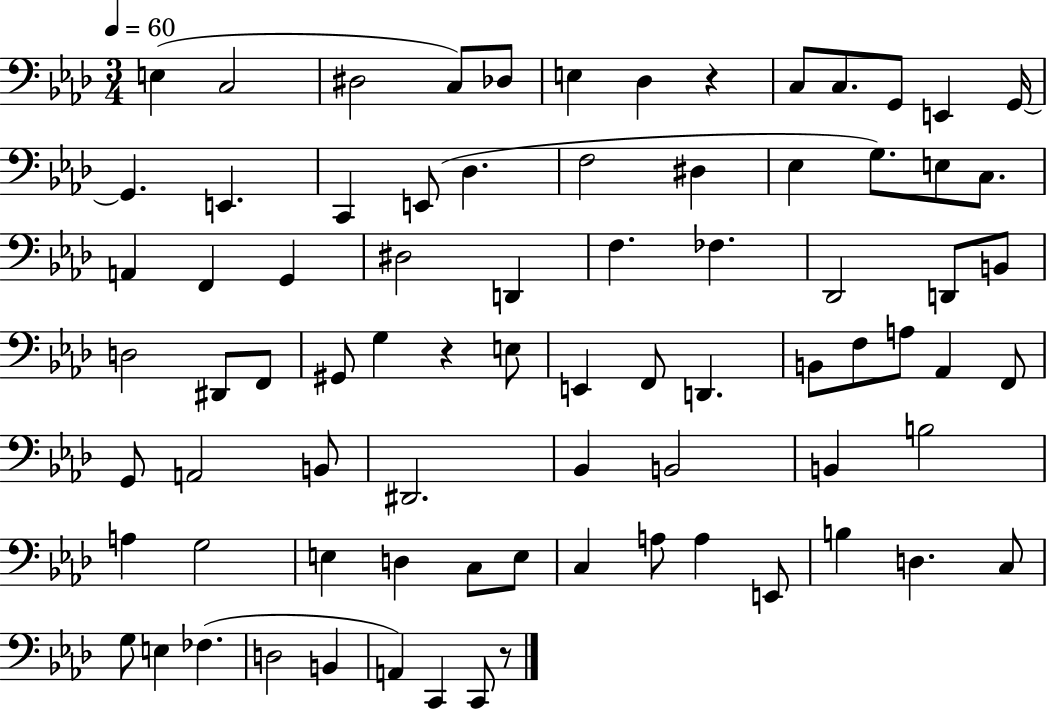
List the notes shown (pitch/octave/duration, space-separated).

E3/q C3/h D#3/h C3/e Db3/e E3/q Db3/q R/q C3/e C3/e. G2/e E2/q G2/s G2/q. E2/q. C2/q E2/e Db3/q. F3/h D#3/q Eb3/q G3/e. E3/e C3/e. A2/q F2/q G2/q D#3/h D2/q F3/q. Fb3/q. Db2/h D2/e B2/e D3/h D#2/e F2/e G#2/e G3/q R/q E3/e E2/q F2/e D2/q. B2/e F3/e A3/e Ab2/q F2/e G2/e A2/h B2/e D#2/h. Bb2/q B2/h B2/q B3/h A3/q G3/h E3/q D3/q C3/e E3/e C3/q A3/e A3/q E2/e B3/q D3/q. C3/e G3/e E3/q Fb3/q. D3/h B2/q A2/q C2/q C2/e R/e